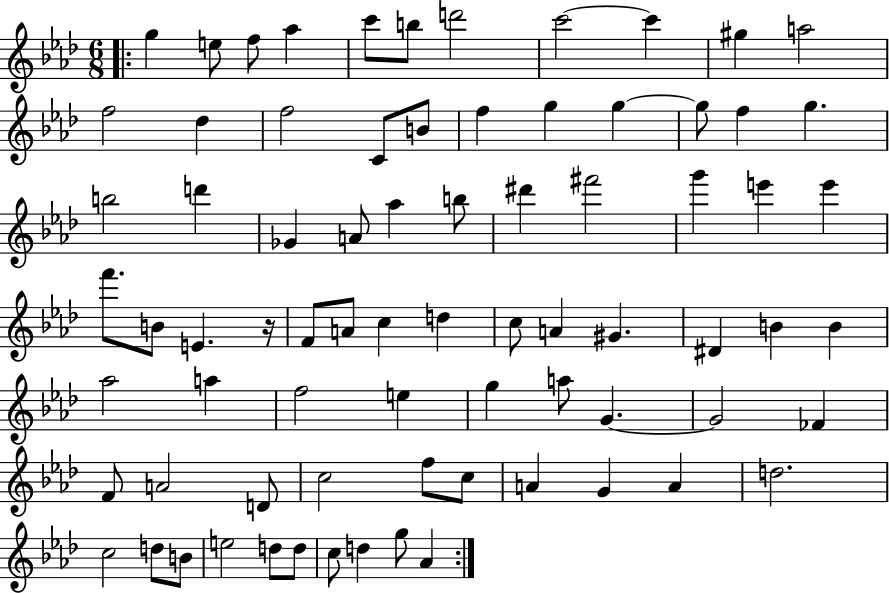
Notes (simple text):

G5/q E5/e F5/e Ab5/q C6/e B5/e D6/h C6/h C6/q G#5/q A5/h F5/h Db5/q F5/h C4/e B4/e F5/q G5/q G5/q G5/e F5/q G5/q. B5/h D6/q Gb4/q A4/e Ab5/q B5/e D#6/q F#6/h G6/q E6/q E6/q F6/e. B4/e E4/q. R/s F4/e A4/e C5/q D5/q C5/e A4/q G#4/q. D#4/q B4/q B4/q Ab5/h A5/q F5/h E5/q G5/q A5/e G4/q. G4/h Fb4/q F4/e A4/h D4/e C5/h F5/e C5/e A4/q G4/q A4/q D5/h. C5/h D5/e B4/e E5/h D5/e D5/e C5/e D5/q G5/e Ab4/q